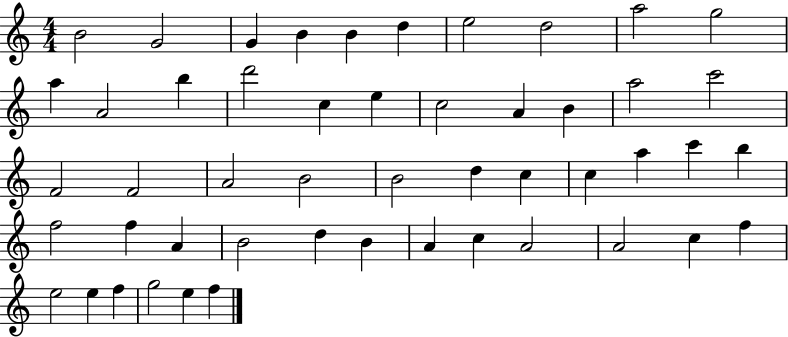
B4/h G4/h G4/q B4/q B4/q D5/q E5/h D5/h A5/h G5/h A5/q A4/h B5/q D6/h C5/q E5/q C5/h A4/q B4/q A5/h C6/h F4/h F4/h A4/h B4/h B4/h D5/q C5/q C5/q A5/q C6/q B5/q F5/h F5/q A4/q B4/h D5/q B4/q A4/q C5/q A4/h A4/h C5/q F5/q E5/h E5/q F5/q G5/h E5/q F5/q